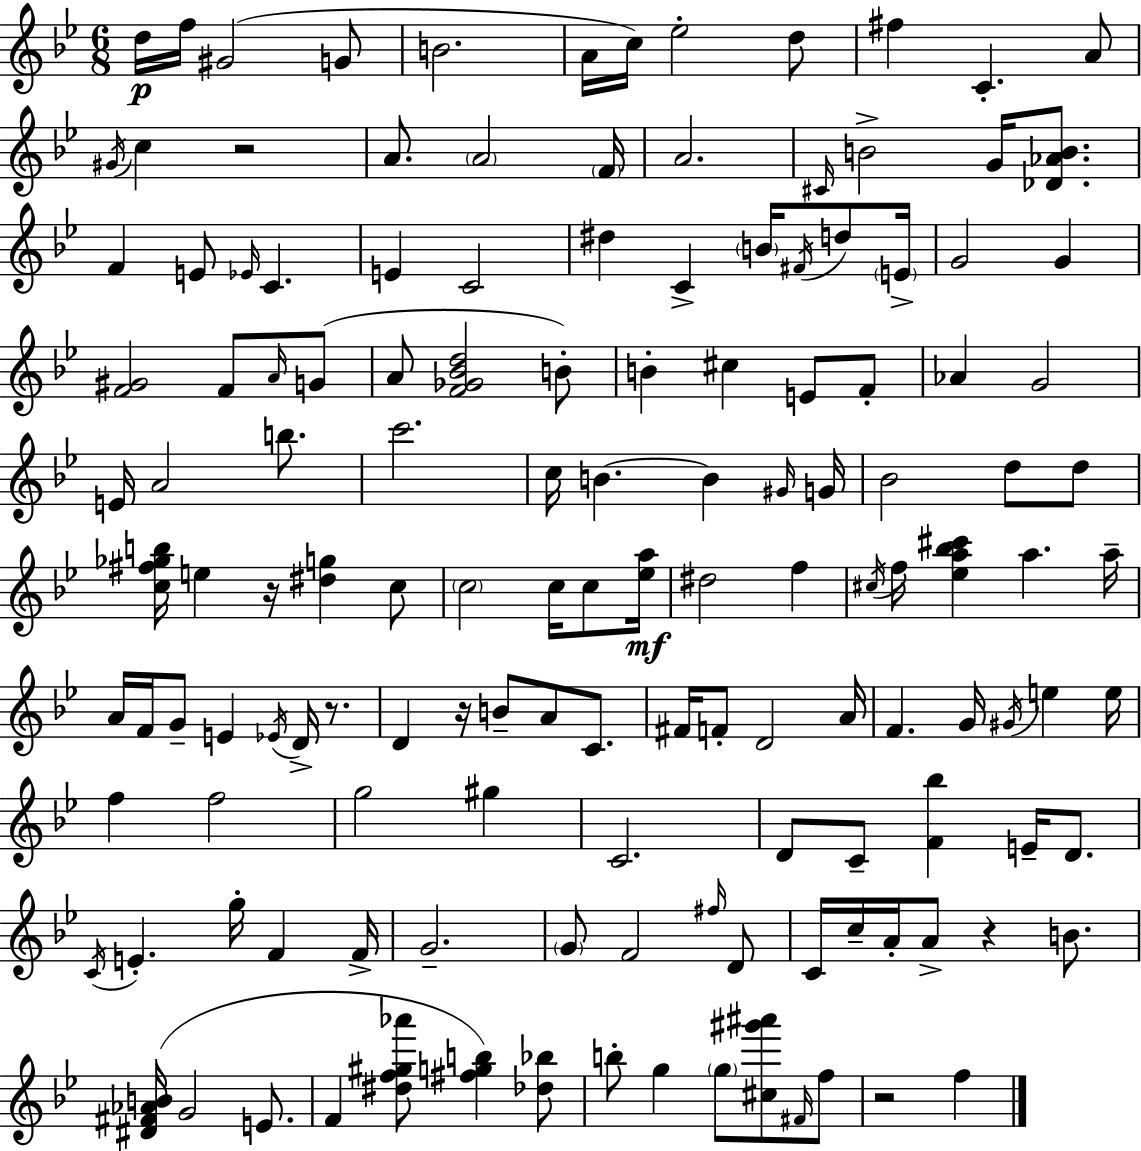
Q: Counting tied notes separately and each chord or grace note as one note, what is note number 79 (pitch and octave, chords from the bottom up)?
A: G4